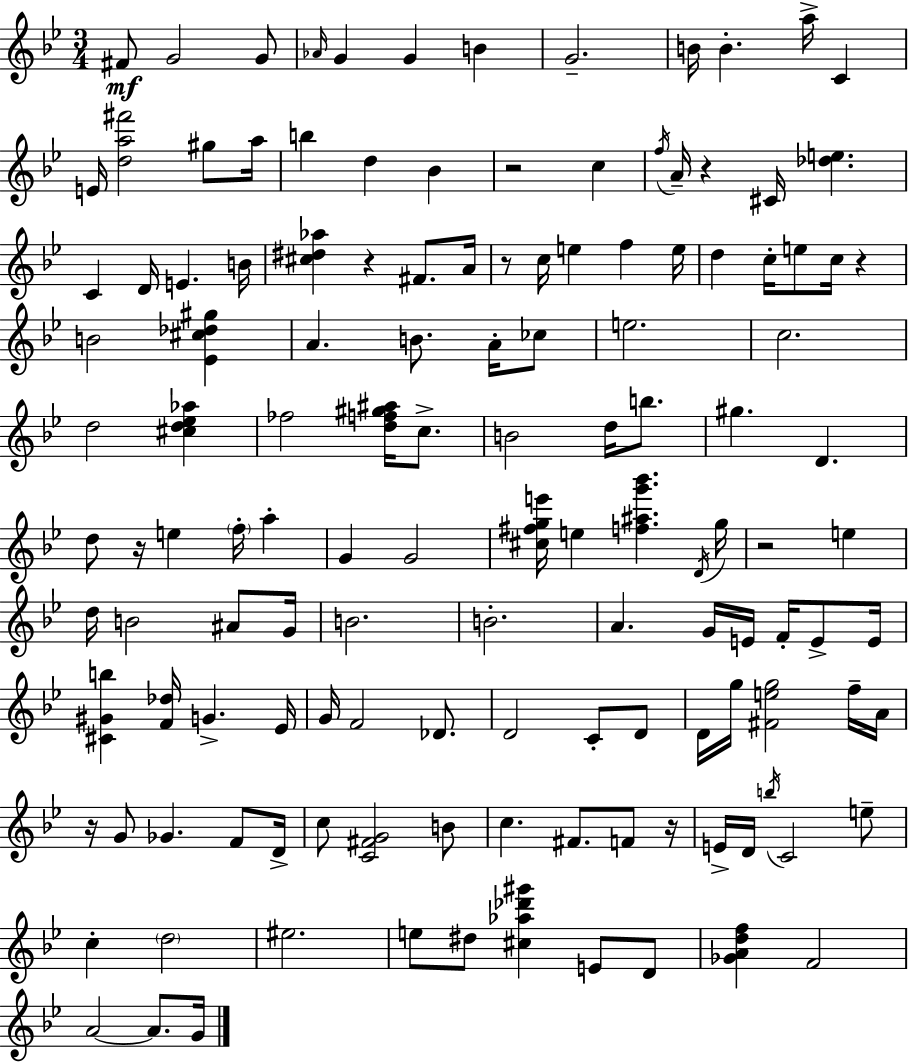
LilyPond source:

{
  \clef treble
  \numericTimeSignature
  \time 3/4
  \key g \minor
  fis'8\mf g'2 g'8 | \grace { aes'16 } g'4 g'4 b'4 | g'2.-- | b'16 b'4.-. a''16-> c'4 | \break e'16 <d'' a'' fis'''>2 gis''8 a''16 | b''4 d''4 bes'4 | r2 c''4 | \acciaccatura { f''16 } a'16-- r4 cis'16 <des'' e''>4. | \break c'4 d'16 e'4. b'16 | <cis'' dis'' aes''>4 r4 fis'8. a'16 | r8 c''16 e''4 f''4 e''16 | d''4 c''16-. e''8 c''16 r4 | \break b'2 <ees' cis'' des'' gis''>4 | a'4. b'8. a'16-. ces''8 | e''2. | c''2. | \break d''2 <cis'' d'' ees'' aes''>4 | fes''2 <d'' f'' gis'' ais''>16 c''8.-> | b'2 d''16 b''8. | gis''4. d'4. | \break d''8 r16 e''4 \parenthesize f''16-. a''4-. | g'4 g'2 | <cis'' fis'' g'' e'''>16 e''4 <f'' ais'' g''' bes'''>4. \acciaccatura { d'16 } g''16 | r2 e''4 | \break d''16 b'2 ais'8 g'16 | b'2. | b'2.-. | a'4. g'16 e'16 f'16-. e'8-> e'16 | \break <cis' gis' b''>4 <f' des''>16 g'4.-> ees'16 | g'16 f'2 des'8. | d'2 c'8-. d'8 | d'16 g''16 <fis' e'' g''>2 f''16-- a'16 | \break r16 g'8 ges'4. f'8 d'16-> | c''8 <c' fis' g'>2 b'8 | c''4. fis'8. f'8 r16 | e'16-> d'16 \acciaccatura { b''16 } c'2 e''8-- | \break c''4-. \parenthesize d''2 | eis''2. | e''8 dis''8 <cis'' aes'' des''' gis'''>4 e'8 d'8 | <ges' a' d'' f''>4 f'2 | \break a'2~ a'8. g'16 | \bar "|."
}